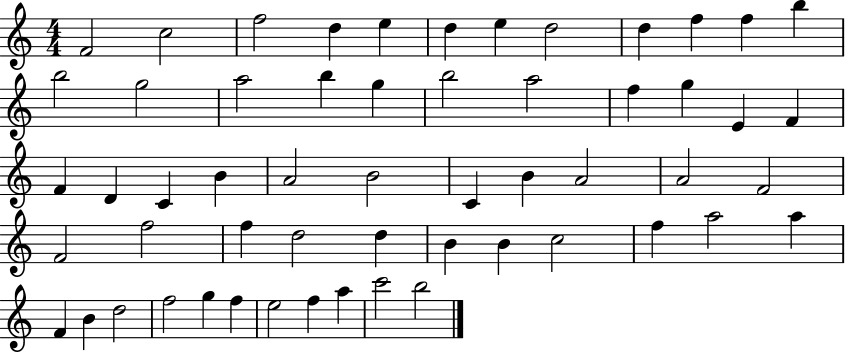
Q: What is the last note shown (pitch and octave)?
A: B5